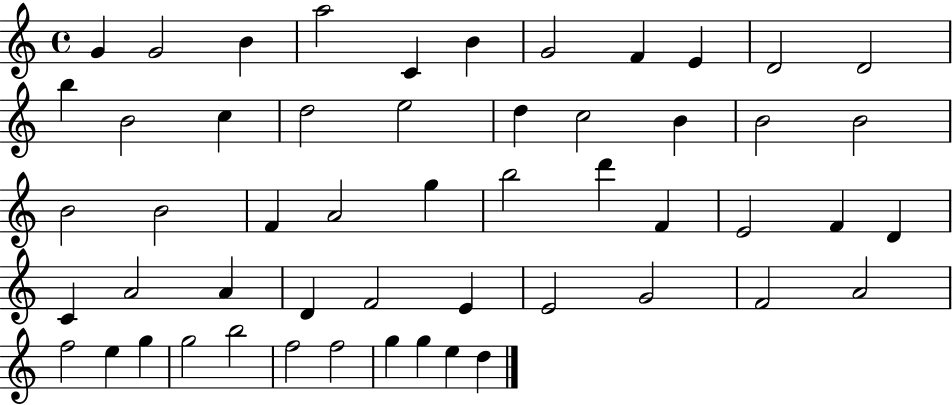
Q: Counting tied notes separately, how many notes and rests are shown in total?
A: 53